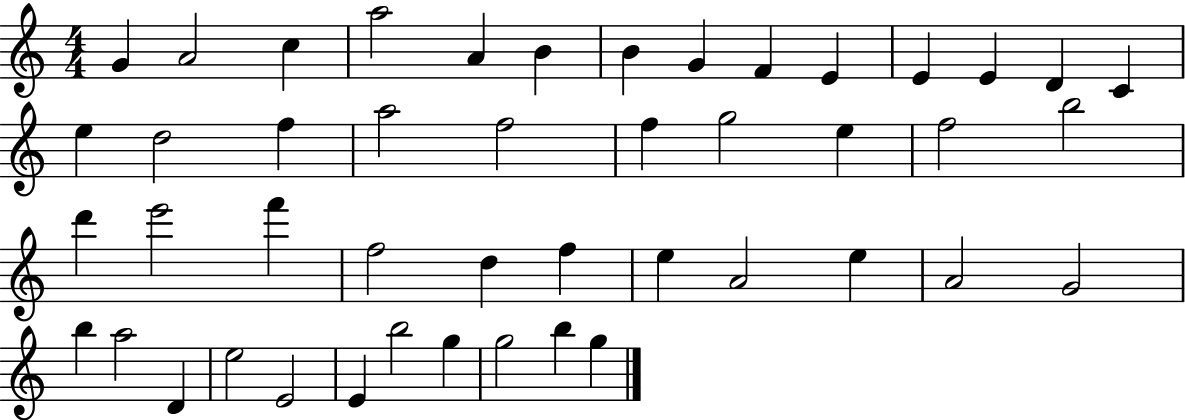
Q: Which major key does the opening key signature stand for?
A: C major